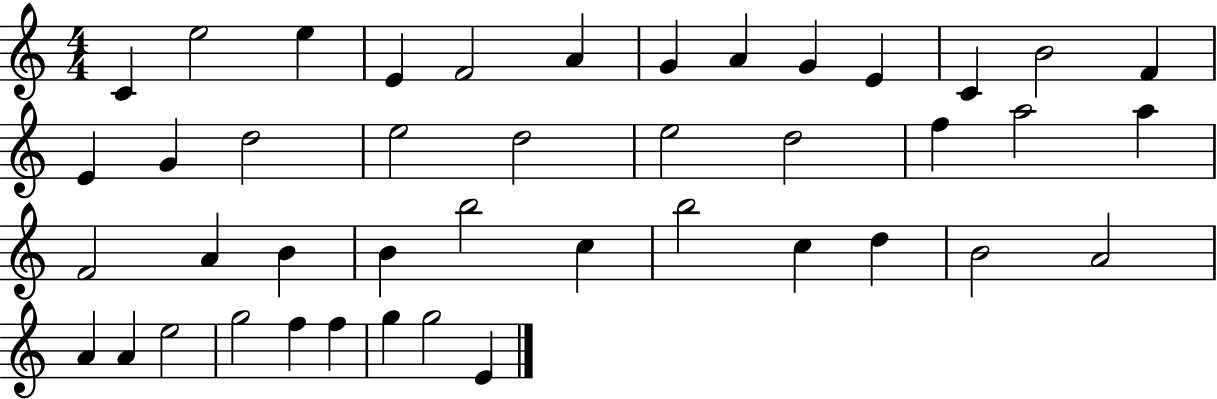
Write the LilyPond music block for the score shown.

{
  \clef treble
  \numericTimeSignature
  \time 4/4
  \key c \major
  c'4 e''2 e''4 | e'4 f'2 a'4 | g'4 a'4 g'4 e'4 | c'4 b'2 f'4 | \break e'4 g'4 d''2 | e''2 d''2 | e''2 d''2 | f''4 a''2 a''4 | \break f'2 a'4 b'4 | b'4 b''2 c''4 | b''2 c''4 d''4 | b'2 a'2 | \break a'4 a'4 e''2 | g''2 f''4 f''4 | g''4 g''2 e'4 | \bar "|."
}